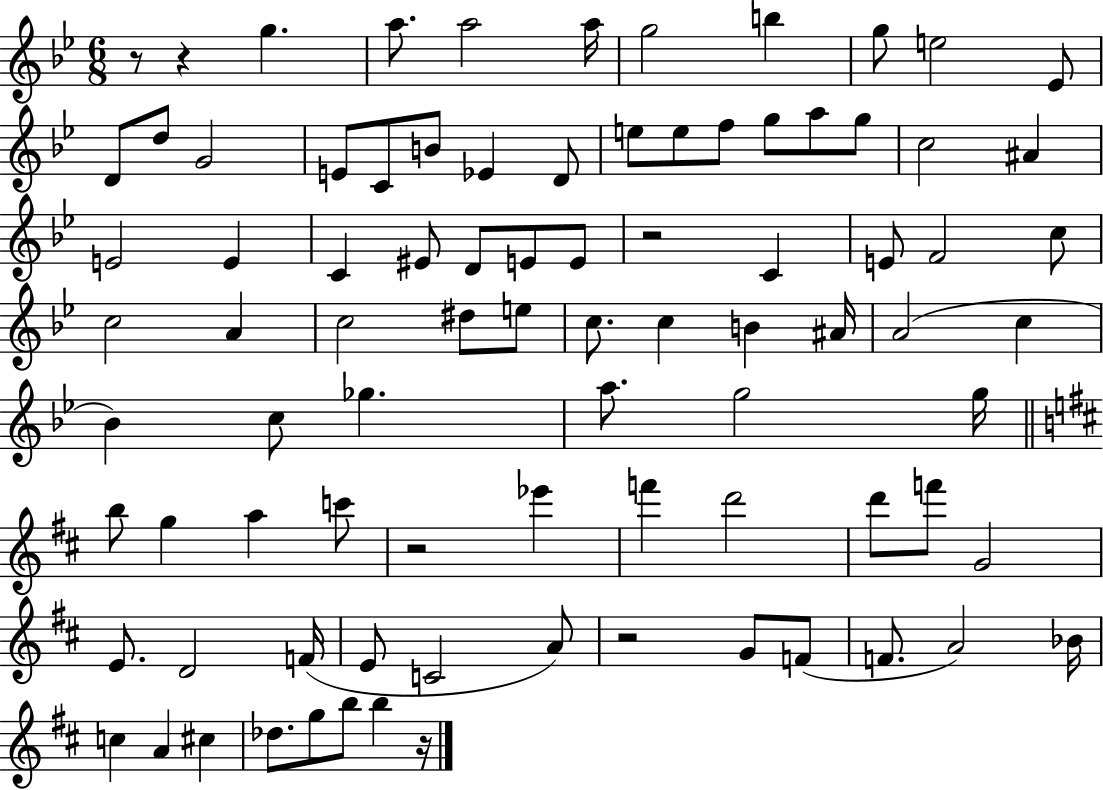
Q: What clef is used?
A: treble